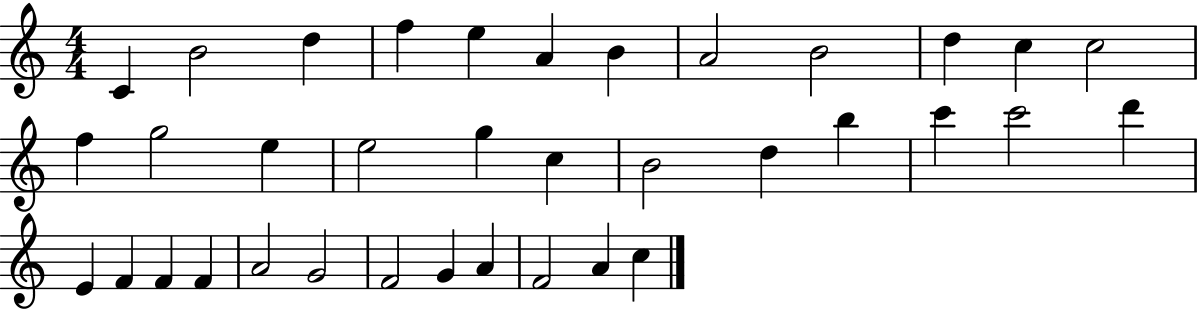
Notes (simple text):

C4/q B4/h D5/q F5/q E5/q A4/q B4/q A4/h B4/h D5/q C5/q C5/h F5/q G5/h E5/q E5/h G5/q C5/q B4/h D5/q B5/q C6/q C6/h D6/q E4/q F4/q F4/q F4/q A4/h G4/h F4/h G4/q A4/q F4/h A4/q C5/q